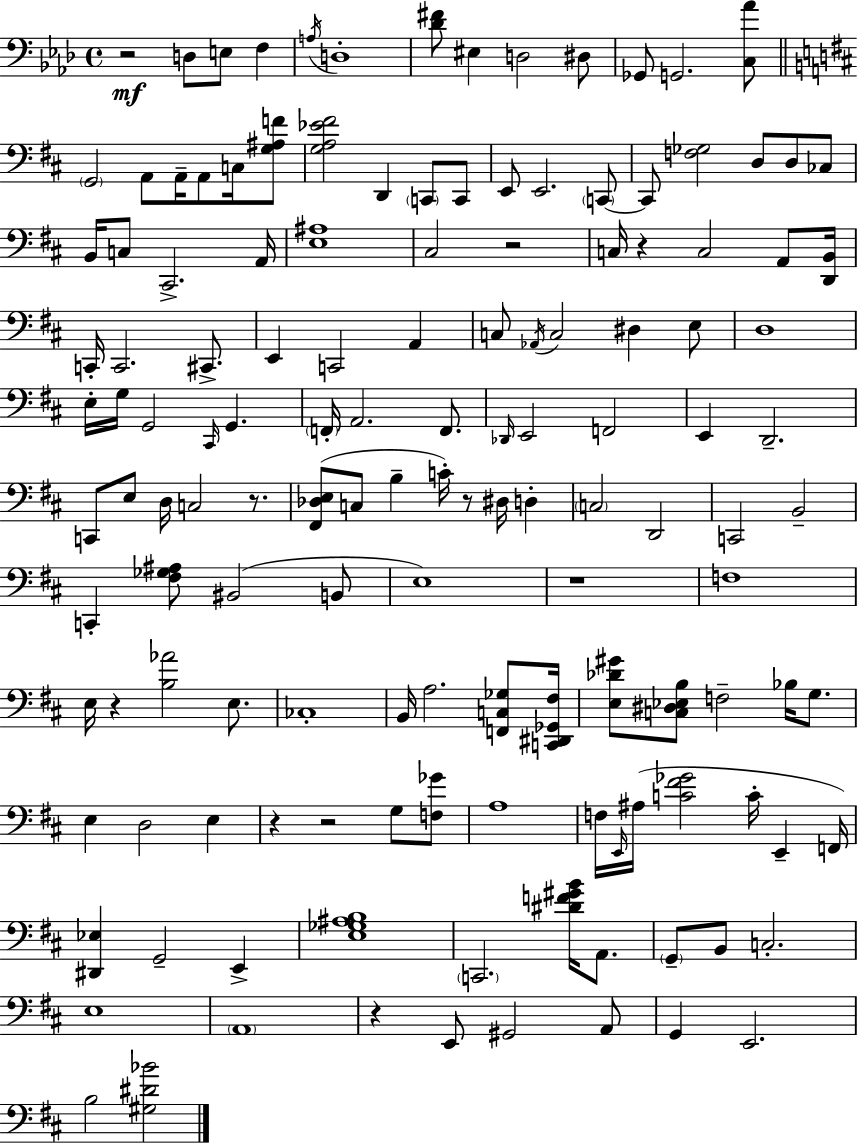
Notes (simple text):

R/h D3/e E3/e F3/q {A3/s} D3/w [Db4,F#4]/e E#3/q D3/h D#3/e Gb2/e G2/h. [C3,Ab4]/e G2/h A2/e A2/s A2/e C3/s [G3,A#3,F4]/e [G3,A3,Eb4,F#4]/h D2/q C2/e C2/e E2/e E2/h. C2/e C2/e [F3,Gb3]/h D3/e D3/e Cb3/e B2/s C3/e C#2/h. A2/s [E3,A#3]/w C#3/h R/h C3/s R/q C3/h A2/e [D2,B2]/s C2/s C2/h. C#2/e. E2/q C2/h A2/q C3/e {Ab2/s} C3/h D#3/q E3/e D3/w E3/s G3/s G2/h {C#2/s} G2/q. F2/s A2/h. F2/e. {Db2/s} E2/h F2/h E2/q D2/h. C2/e E3/e D3/s C3/h R/e. [F#2,Db3,E3]/e C3/e B3/q C4/s R/e D#3/s D3/q C3/h D2/h C2/h B2/h C2/q [F#3,Gb3,A#3]/e B#2/h B2/e E3/w R/w F3/w E3/s R/q [B3,Ab4]/h E3/e. Cb3/w B2/s A3/h. [F2,C3,Gb3]/e [C2,D#2,Gb2,F#3]/s [E3,Db4,G#4]/e [C3,D#3,Eb3,B3]/e F3/h Bb3/s G3/e. E3/q D3/h E3/q R/q R/h G3/e [F3,Gb4]/e A3/w F3/s {E2/s} A#3/s [C4,F#4,Gb4]/h C4/s E2/q F2/s [D#2,Eb3]/q G2/h E2/q [E3,Gb3,A#3,B3]/w C2/h. [D#4,F4,G#4,B4]/s A2/e. G2/e B2/e C3/h. E3/w A2/w R/q E2/e G#2/h A2/e G2/q E2/h. B3/h [G#3,D#4,Bb4]/h